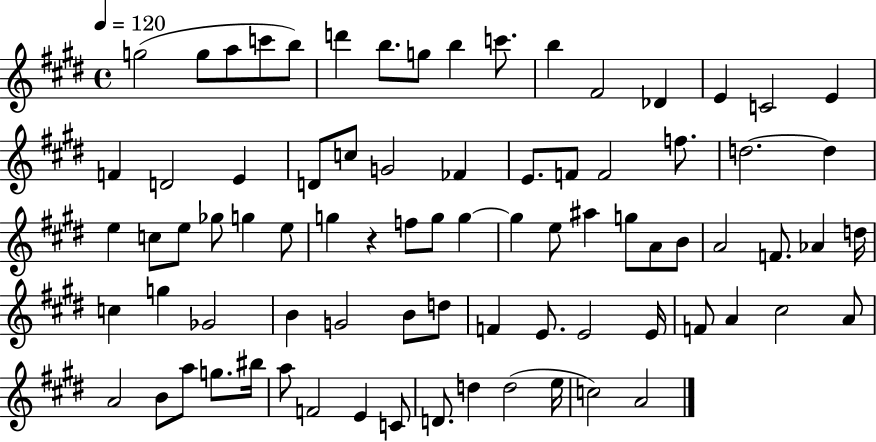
{
  \clef treble
  \time 4/4
  \defaultTimeSignature
  \key e \major
  \tempo 4 = 120
  g''2( g''8 a''8 c'''8 b''8) | d'''4 b''8. g''8 b''4 c'''8. | b''4 fis'2 des'4 | e'4 c'2 e'4 | \break f'4 d'2 e'4 | d'8 c''8 g'2 fes'4 | e'8. f'8 f'2 f''8. | d''2.~ d''4 | \break e''4 c''8 e''8 ges''8 g''4 e''8 | g''4 r4 f''8 g''8 g''4~ | g''4 e''8 ais''4 g''8 a'8 b'8 | a'2 f'8. aes'4 d''16 | \break c''4 g''4 ges'2 | b'4 g'2 b'8 d''8 | f'4 e'8. e'2 e'16 | f'8 a'4 cis''2 a'8 | \break a'2 b'8 a''8 g''8. bis''16 | a''8 f'2 e'4 c'8 | d'8. d''4 d''2( e''16 | c''2) a'2 | \break \bar "|."
}